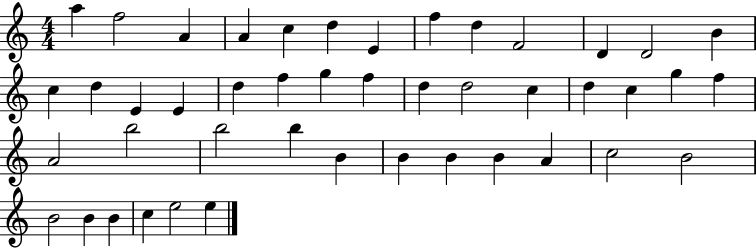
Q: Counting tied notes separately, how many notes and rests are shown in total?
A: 45